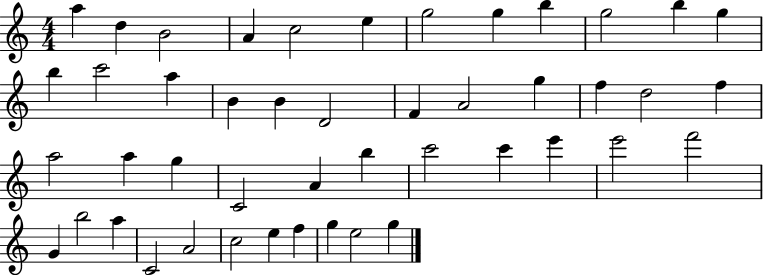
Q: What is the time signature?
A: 4/4